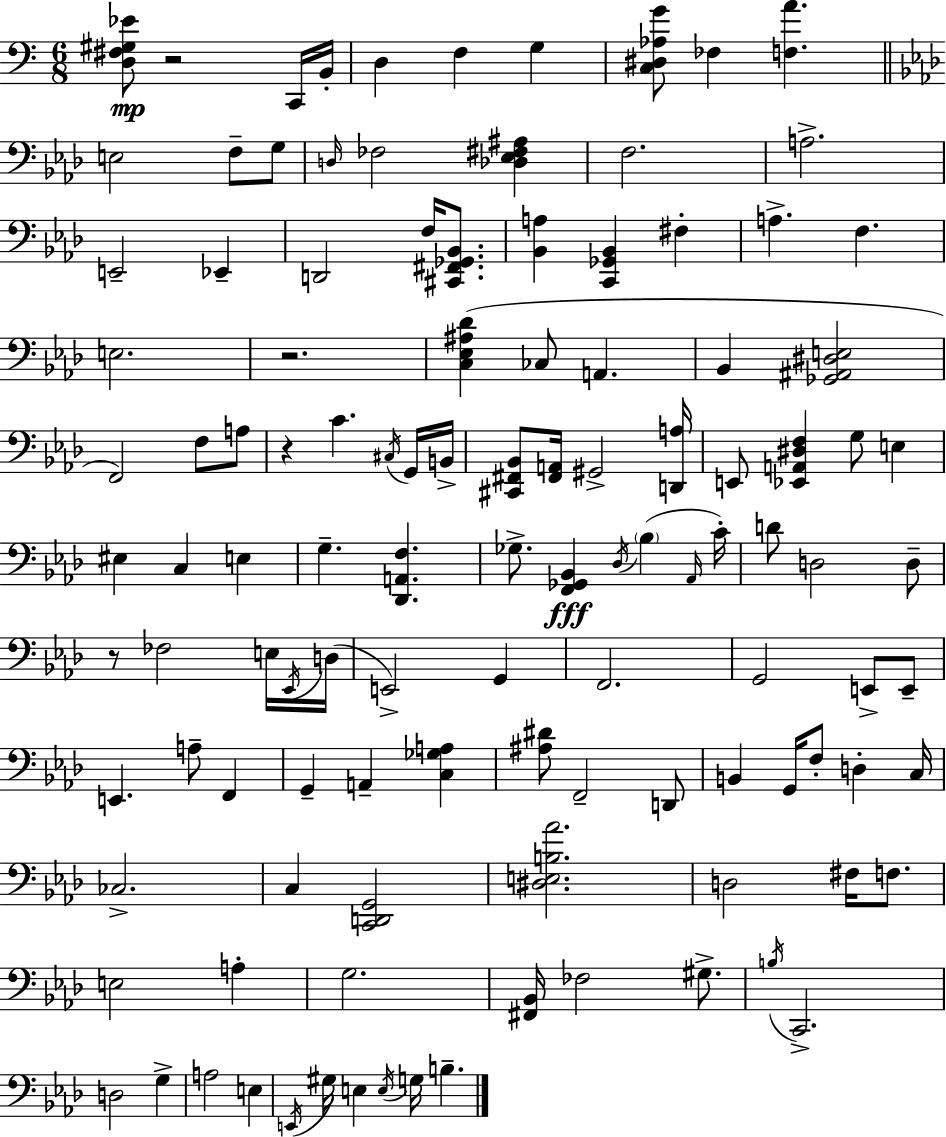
X:1
T:
M:6/8
L:1/8
K:C clef=bass
!mp![D,^F,^G,_E] z4 C,,/2 .B,,/2 | D,2 F,2 G,2 | [C,^D,_A,G] _F,2 [=F,=A]3 ||
K:Ab clef=bass
=E,4 !tenuto!F, G, | {=D,/2} _F,4 [_D,E,^F,^A,]2 | F,6 | !accent!=A,6 |
!tenuto!=E,,4 !tenuto!_E,,2 | =D,,4 F,/2 [^C,,^F,,_G,,B,,]3/2 | [B,,=A,]2 [C,,_G,,B,,]2 .^F,2 | !accent!=A,3 F,3 |
=E,6 | z6 | ([C,E,^A,D]2 _C, =A,,3 | B,,2 [_G,,^A,,^D,=E,]4 |
F,,4) F, =A, | z2 C3 {/^C,/2} G,,/2 !accent!=B,,/2 | [^C,,^F,,B,,] [^F,,=A,,]/2 !accent!^G,,4 [=D,,=A,]/2 | =E,, [_E,,=A,,^D,F,]2 G, =E,2 |
^E,2 C,2 =E,2 | !tenuto!G,3 [D,,=A,,F,]3 | !accent!_G,3/2 !fff![F,,_G,,B,,]2 {/D,/2} (B,2 {A,,/2} .C/2) | =D =D,4 !tenuto!=D, |
z _F,4 =E,/2 {/_E,,/2} (=D,/2 | !accent!=E,,4) G,,2 | F,,6 | G,,4 !accent!=E,, !tenuto!=E,, |
=E,,3 !tenuto!=A, F,,2 | !tenuto!G,,2 !tenuto!=A,,2 [C,_G,=A,]2 | [^A,^D] !tenuto!F,,4 =D,, | =B,,2 G,,/2 .F, .=D,2 C,/2 |
!accent!_C,6 | C,2 [C,,=D,,G,,]4 | [^D,=E,=B,A]6 | =D,4 ^F,/2 =F,3/2 |
=E,4 .=A,2 | G,6 | [^F,,B,,]/2 _F,4 !accent!^G,3/2 | {/=B,/2} !accent!C,,6 |
=D,4 !accent!G,2 | =A,4 =E,2 | {/=E,,/2} ^G,/2 =E,2 {/=E,/2} =G,/2 !tenuto!=B,3 |]